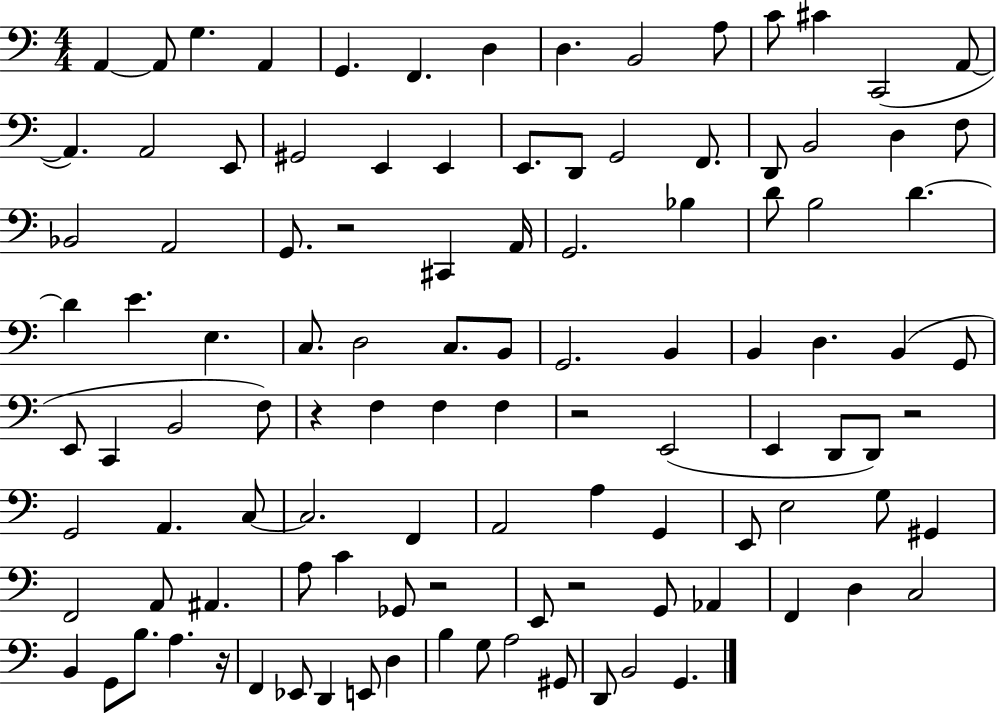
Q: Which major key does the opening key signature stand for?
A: C major